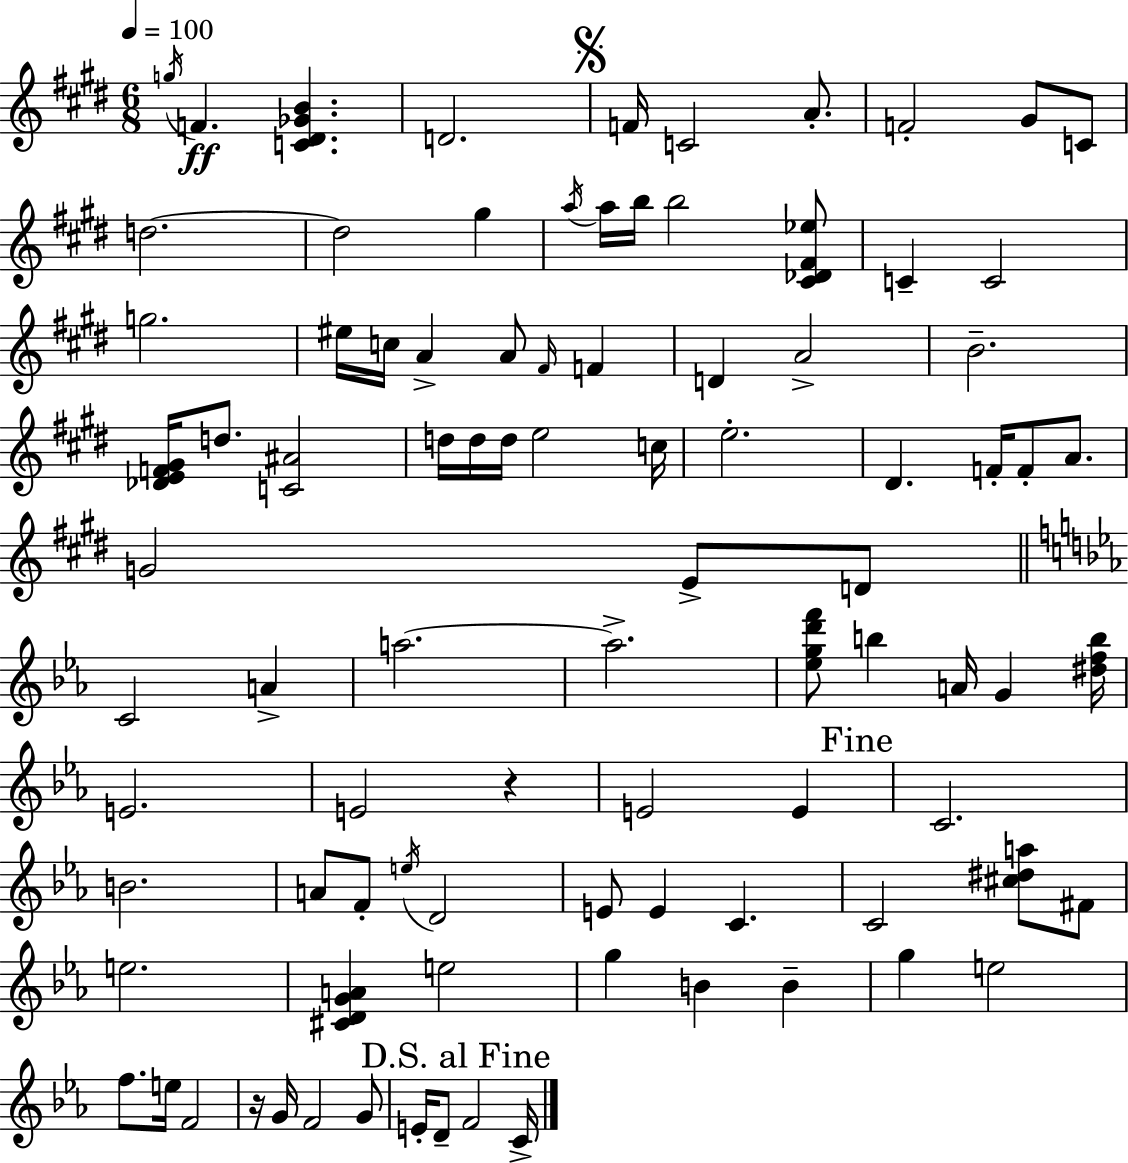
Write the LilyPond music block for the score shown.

{
  \clef treble
  \numericTimeSignature
  \time 6/8
  \key e \major
  \tempo 4 = 100
  \acciaccatura { g''16 }\ff f'4. <c' dis' ges' b'>4. | d'2. | \mark \markup { \musicglyph "scripts.segno" } f'16 c'2 a'8.-. | f'2-. gis'8 c'8 | \break d''2.~ | d''2 gis''4 | \acciaccatura { a''16 } a''16 b''16 b''2 <cis' des' fis' ees''>8 | c'4-- c'2 | \break g''2. | eis''16 c''16 a'4-> a'8 \grace { fis'16 } f'4 | d'4 a'2-> | b'2.-- | \break <des' e' f' gis'>16 d''8. <c' ais'>2 | d''16 d''16 d''16 e''2 c''16 | e''2.-. | dis'4. f'16-. f'8-. a'8. | \break g'2 e'8-> d'8 | \bar "||" \break \key c \minor c'2 a'4-> | a''2.~ | a''2.-> | <ees'' g'' d''' f'''>8 b''4 a'16 g'4 <dis'' f'' b''>16 | \break e'2. | e'2 r4 | e'2 e'4 | \once \override Score.RehearsalMark.break-visibility = #begin-of-line-invisible \once \override Score.RehearsalMark.self-alignment-X = #RIGHT \mark "Fine" c'2. | \break b'2. | a'8 f'8-. \acciaccatura { e''16 } d'2 | e'8 e'4 c'4. | c'2 <cis'' dis'' a''>8 fis'8 | \break e''2. | <cis' d' g' a'>4 e''2 | g''4 b'4 b'4-- | g''4 e''2 | \break f''8. e''16 f'2 | r16 g'16 f'2 g'8 | e'16-. d'8-- f'2 c'16-> | \once \override Score.RehearsalMark.break-visibility = #begin-of-line-invisible \once \override Score.RehearsalMark.self-alignment-X = #RIGHT \mark "D.S. al Fine" \bar "|."
}